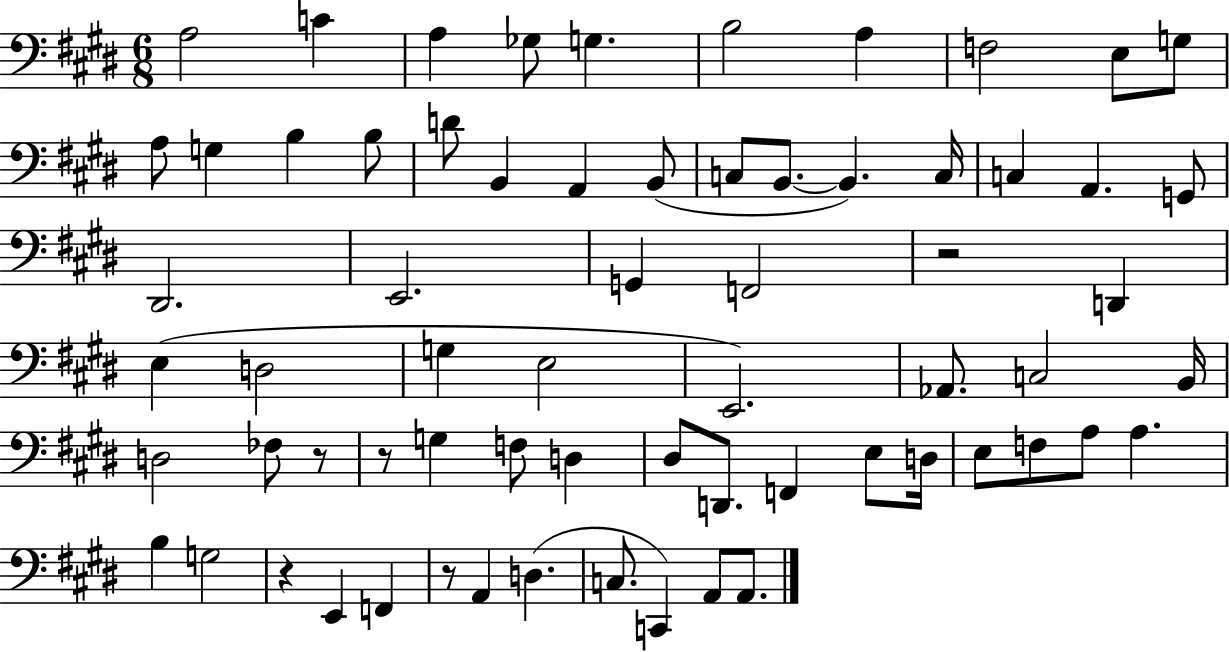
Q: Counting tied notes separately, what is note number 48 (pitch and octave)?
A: D3